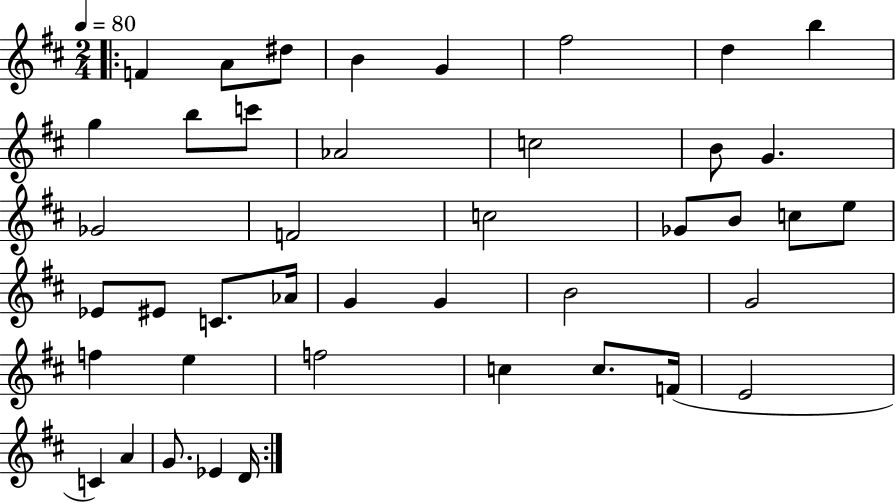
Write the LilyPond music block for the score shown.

{
  \clef treble
  \numericTimeSignature
  \time 2/4
  \key d \major
  \tempo 4 = 80
  \repeat volta 2 { \bar ".|:" f'4 a'8 dis''8 | b'4 g'4 | fis''2 | d''4 b''4 | \break g''4 b''8 c'''8 | aes'2 | c''2 | b'8 g'4. | \break ges'2 | f'2 | c''2 | ges'8 b'8 c''8 e''8 | \break ees'8 eis'8 c'8. aes'16 | g'4 g'4 | b'2 | g'2 | \break f''4 e''4 | f''2 | c''4 c''8. f'16( | e'2 | \break c'4) a'4 | g'8. ees'4 d'16 | }
}